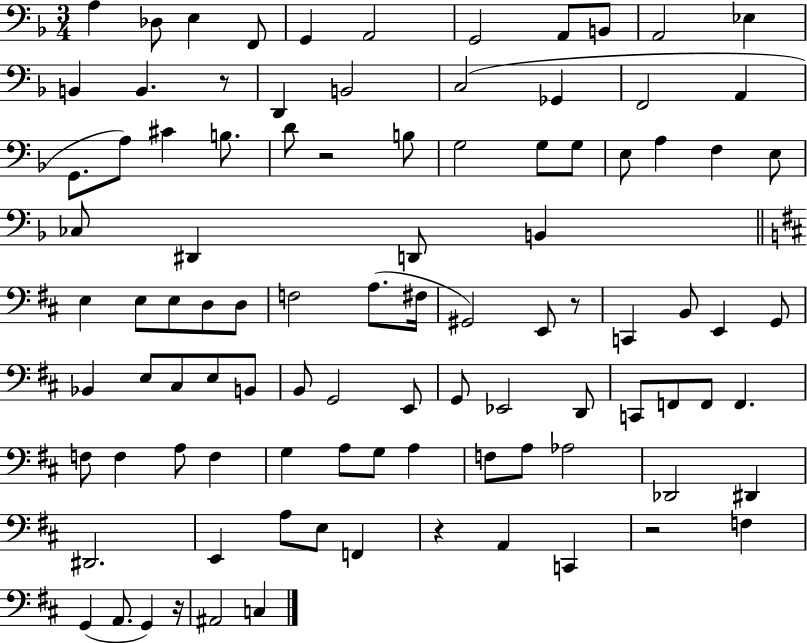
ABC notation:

X:1
T:
M:3/4
L:1/8
K:F clef=bass
A,2 _D, E,2 F,, | G,,2 A,,4 | G,,4 A,, =B,, | A,,4 _E,2 |
=B,,2 =B,,3 z | D,,2 =B,,4 | (C,4 _G,,2 | F,,4 A,,2 |
G,,3/2 A,) ^C2 =B,3/2 | D z4 =B, | G,4 G, G, | E, A,2 F,2 E, |
_C, ^D,,2 =D,, =B,,2 ||
K:D clef=bass
E,2 E, E, D, D, | =F,4 (A,3/2 ^F,/2 | ^G,,4) E,, z | =C,,2 B,, E,,2 G,, |
_B,,2 E, C, E, =B,, | B,, G,,4 E,, | G,, _E,,4 D,, | =C,, =F,, =F,, =F,,3 |
=F, =F,2 A, =F,2 | G,2 A, G, A,2 | =F, A, _A,4 | _D,,4 ^D,,2 |
^D,,6 | E,,2 A, E, =F,,2 | z2 A,,2 =C,,2 | z4 =F,2 |
(G,,2 A,,3/2 G,,2) z/2 | ^A,,4 =C,2 |]